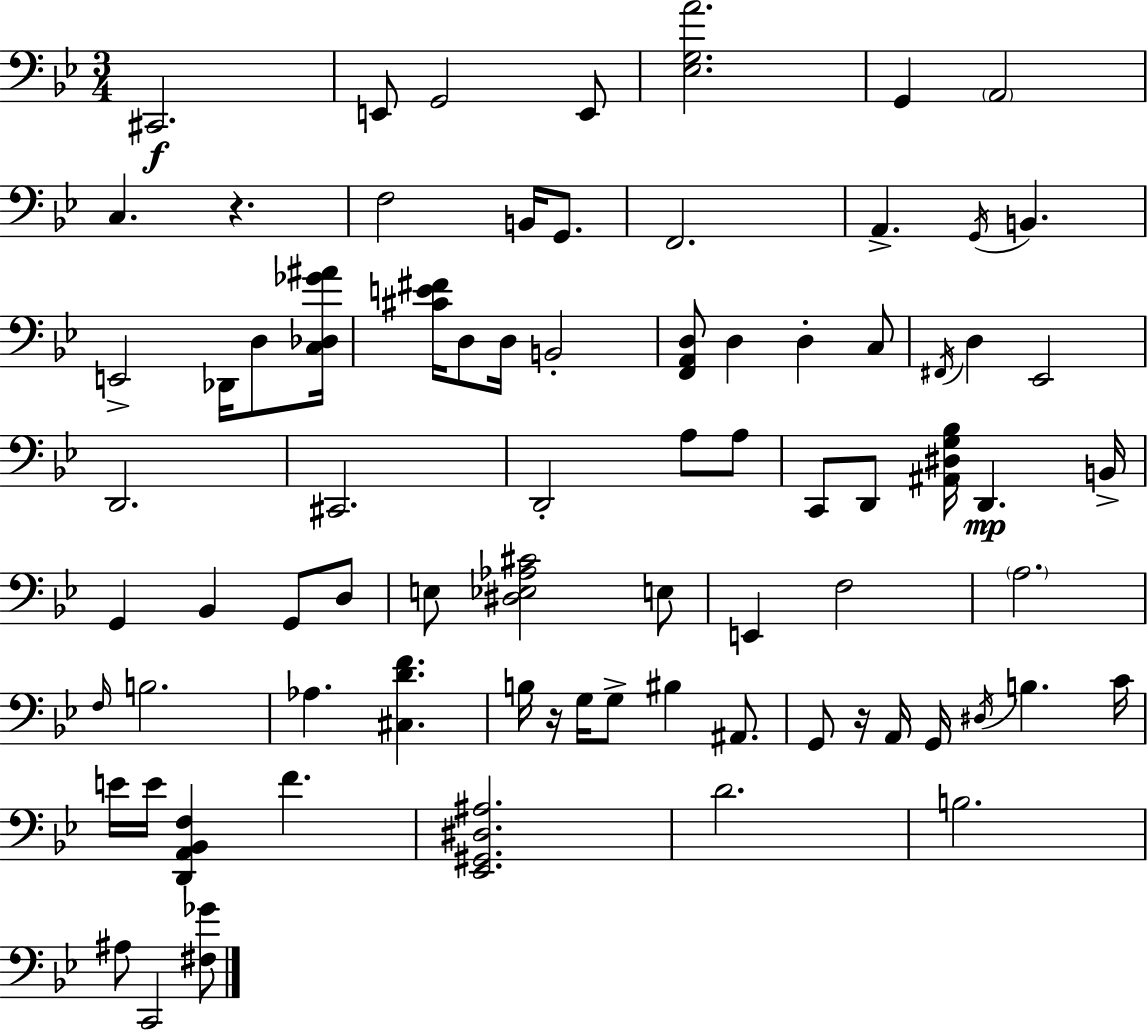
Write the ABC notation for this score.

X:1
T:
M:3/4
L:1/8
K:Gm clef=bass
!f!^C,,6 | =E,, G,,4 =E,, | [E,G,A]6 | G,,2 A,,4 |
C,3 z3 | F,4 =B,,/2 G,,3/2 | F,,6 | !accent!A,,3 {/G,,/2} =B,,3 |
!accent!=E,,4 _D,,/2 =D, [C,_D,_G^A]/2 | [^C=E^F]/2 D, D,/2 .=B,,4 | [F,,A,,D,] D,2 .D,2 C, | {/^F,,/2} D,2 E,,4 |
D,,6 | ^C,,6 | .D,,4 A, A, | C,, D,, [^A,,^D,G,B,]/2 !mp!=D,,3 !accent!=B,,/2 |
G,,2 B,,2 G,, D, | =E, [^D,_E,_A,^C]4 =E, | =E,,2 F,4 | A,6 |
{F,/2} =B,6 | _A,3 [^C,DF]3 | =B,/2 z/2 G,/2 !accent!G, ^B,2 ^A,,3/2 | G,, z/2 A,,/2 G,,/2 {/^D,/2} =B,3 C/2 |
=E/2 =E/2 [D,,A,,B,,F,]2 F3 | [E,,^G,,^D,^A,]6 | D6 | =B,6 |
^A, C,,4 [^F,_G] |]